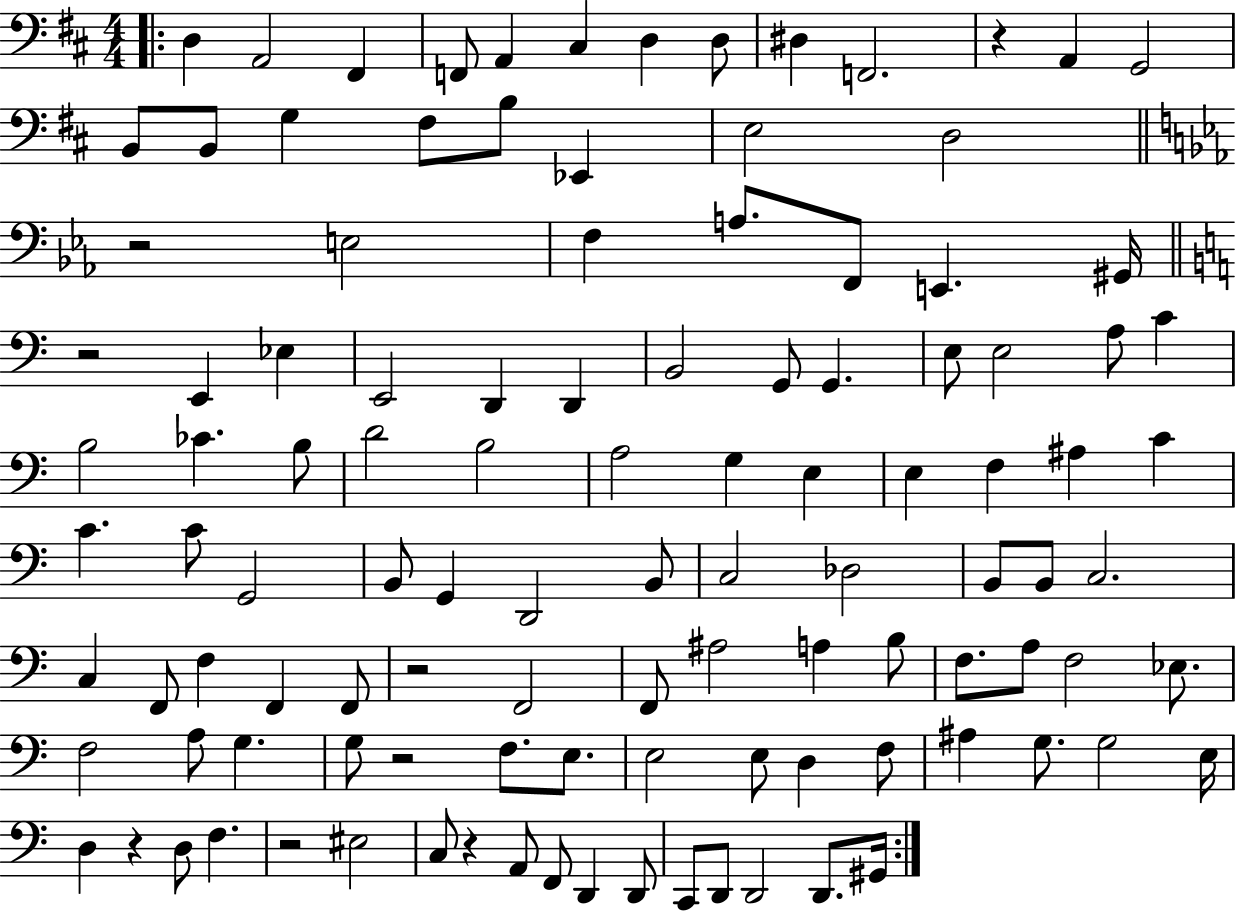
{
  \clef bass
  \numericTimeSignature
  \time 4/4
  \key d \major
  \repeat volta 2 { \bar ".|:" d4 a,2 fis,4 | f,8 a,4 cis4 d4 d8 | dis4 f,2. | r4 a,4 g,2 | \break b,8 b,8 g4 fis8 b8 ees,4 | e2 d2 | \bar "||" \break \key ees \major r2 e2 | f4 a8. f,8 e,4. gis,16 | \bar "||" \break \key c \major r2 e,4 ees4 | e,2 d,4 d,4 | b,2 g,8 g,4. | e8 e2 a8 c'4 | \break b2 ces'4. b8 | d'2 b2 | a2 g4 e4 | e4 f4 ais4 c'4 | \break c'4. c'8 g,2 | b,8 g,4 d,2 b,8 | c2 des2 | b,8 b,8 c2. | \break c4 f,8 f4 f,4 f,8 | r2 f,2 | f,8 ais2 a4 b8 | f8. a8 f2 ees8. | \break f2 a8 g4. | g8 r2 f8. e8. | e2 e8 d4 f8 | ais4 g8. g2 e16 | \break d4 r4 d8 f4. | r2 eis2 | c8 r4 a,8 f,8 d,4 d,8 | c,8 d,8 d,2 d,8. gis,16 | \break }
}